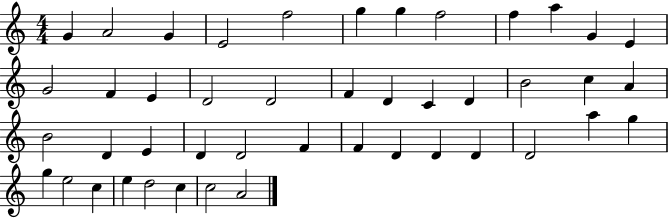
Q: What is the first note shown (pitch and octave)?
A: G4